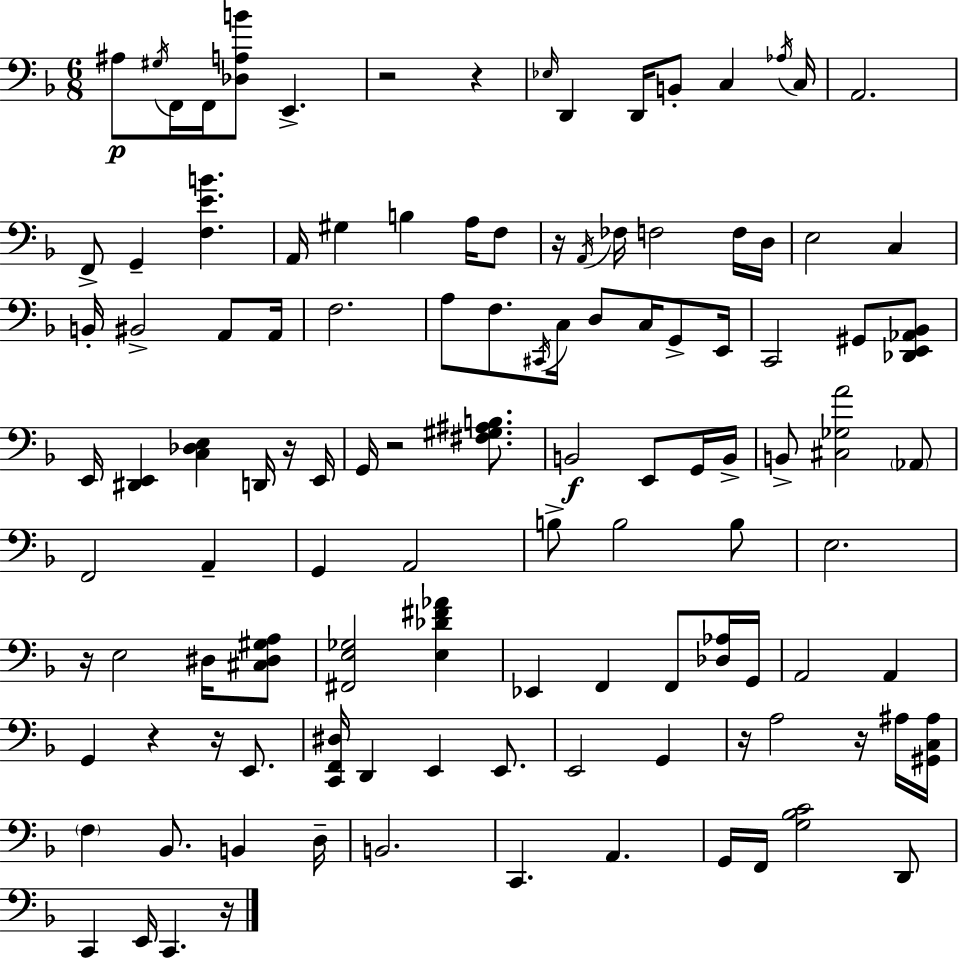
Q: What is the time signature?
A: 6/8